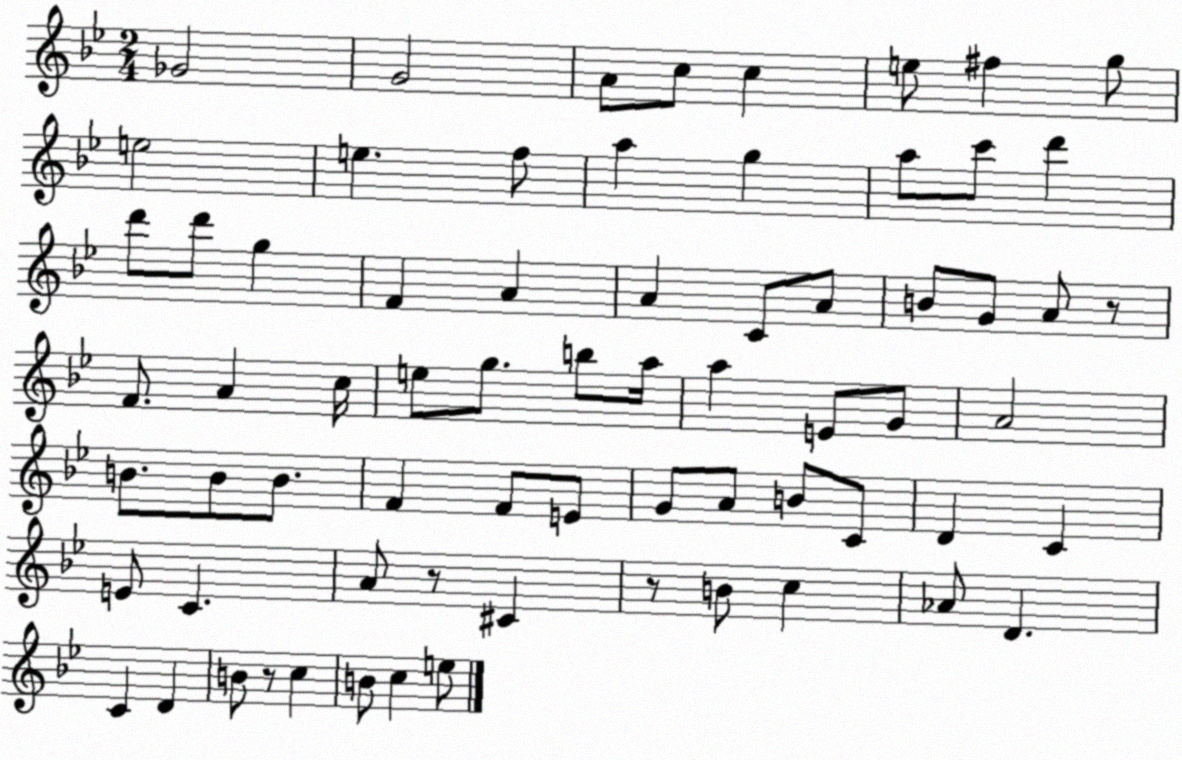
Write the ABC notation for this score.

X:1
T:
M:2/4
L:1/8
K:Bb
_G4 | G4 | A c c2 | =e ^f2 g |
=e4 | =e3 f | a2 g2 | a c' d'2 |
d' d' g2 | F2 A2 | A2 C A | =B G A z |
F3/2 A2 c/2 | =e g3/2 =b a/2 | a2 =E G | A4 |
=B3/2 =B =B3/2 | F2 F =E | G A =B C | D2 C2 |
=E C3 | A z ^C2 | z =B c2 | _A D3 |
C2 D2 | =B z c2 | =B c2 =e |]